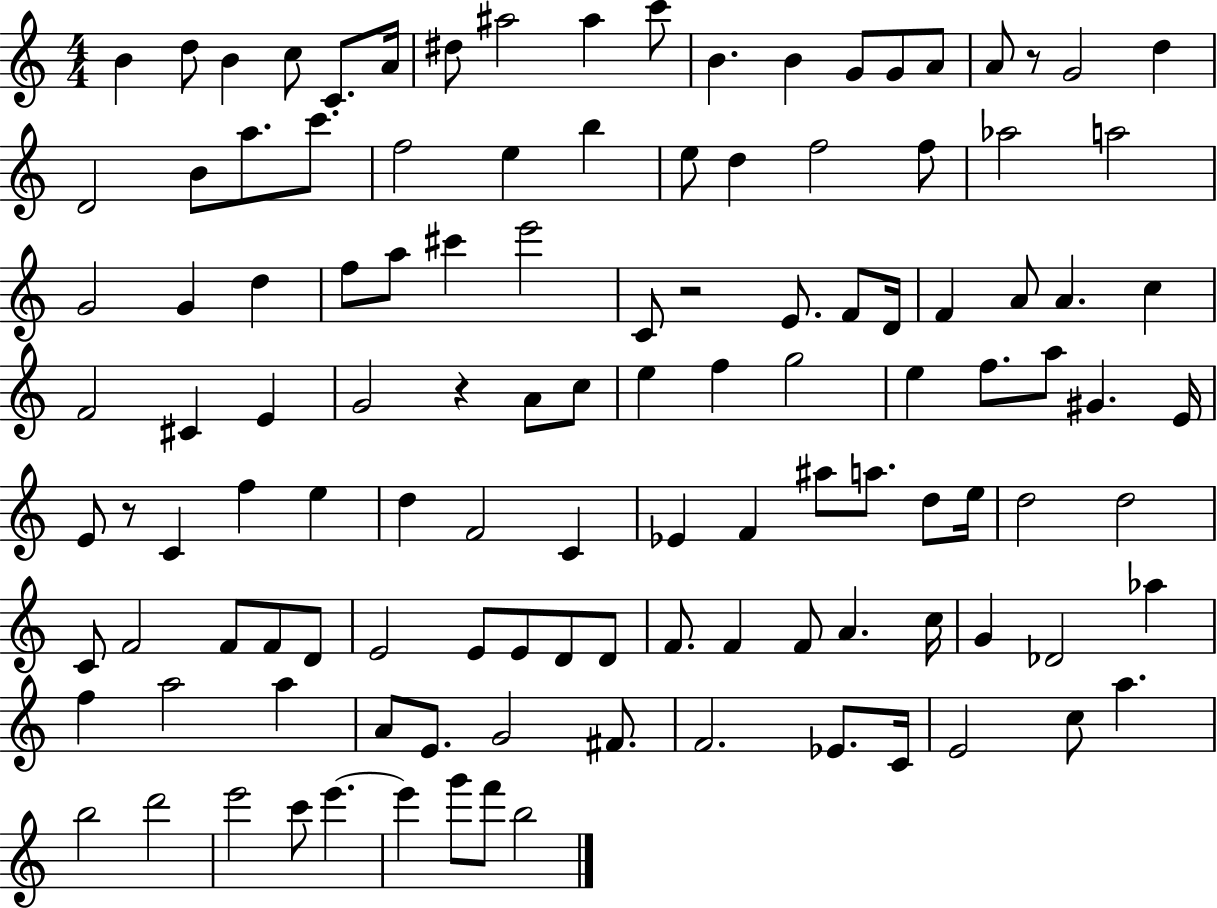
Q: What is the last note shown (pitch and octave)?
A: B5